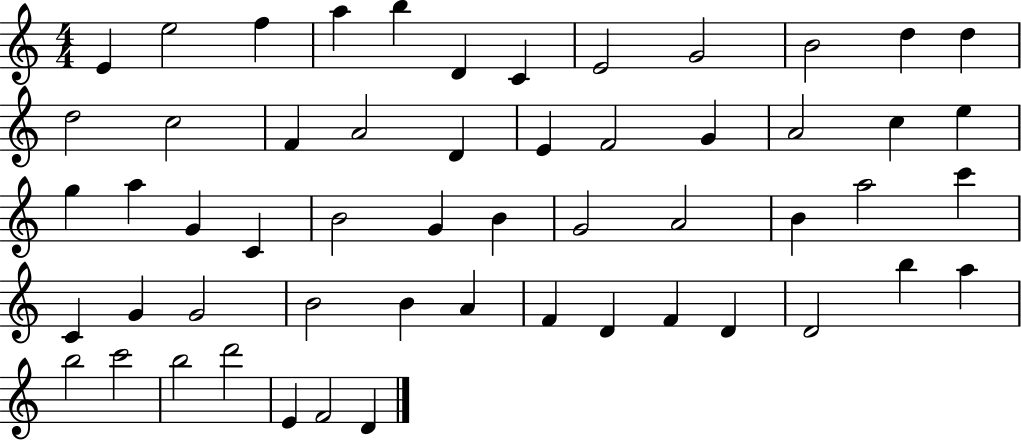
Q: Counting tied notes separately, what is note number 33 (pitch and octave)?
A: B4